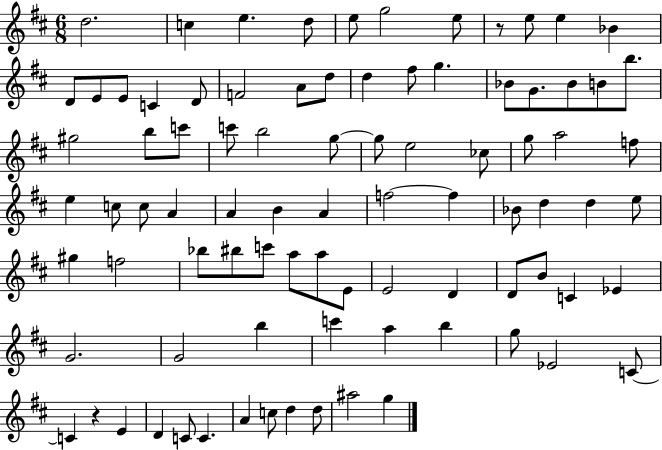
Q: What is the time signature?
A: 6/8